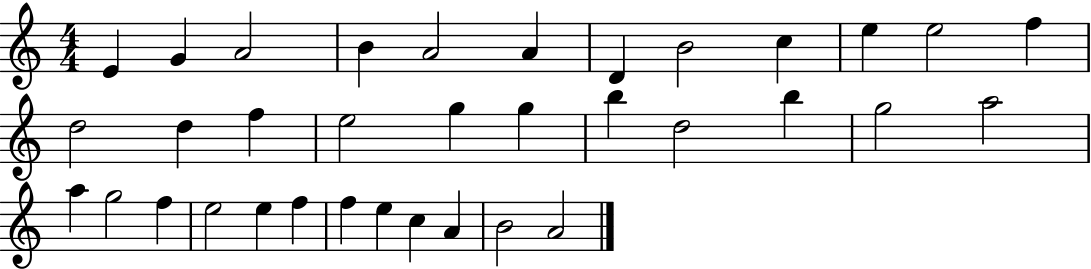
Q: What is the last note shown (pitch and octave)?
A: A4